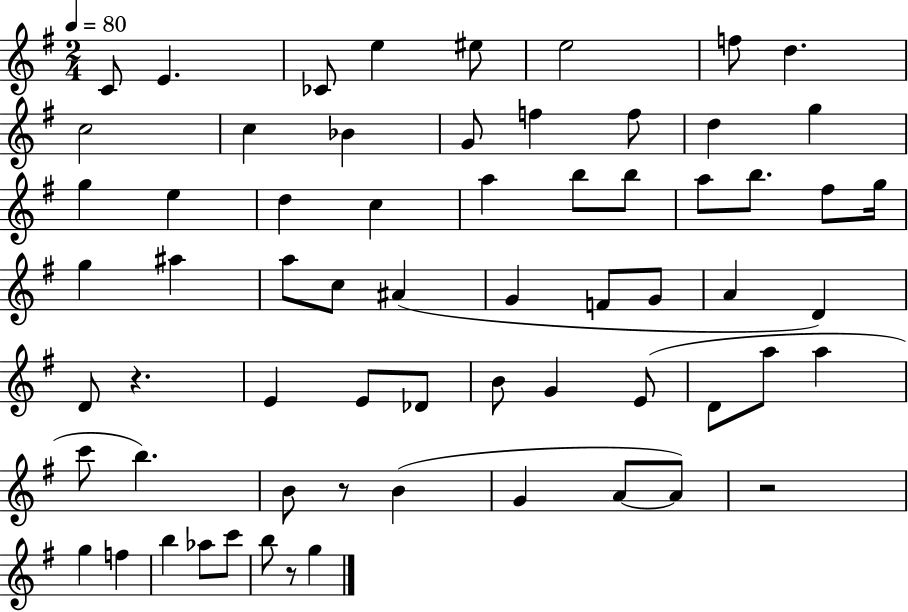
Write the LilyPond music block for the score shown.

{
  \clef treble
  \numericTimeSignature
  \time 2/4
  \key g \major
  \tempo 4 = 80
  c'8 e'4. | ces'8 e''4 eis''8 | e''2 | f''8 d''4. | \break c''2 | c''4 bes'4 | g'8 f''4 f''8 | d''4 g''4 | \break g''4 e''4 | d''4 c''4 | a''4 b''8 b''8 | a''8 b''8. fis''8 g''16 | \break g''4 ais''4 | a''8 c''8 ais'4( | g'4 f'8 g'8 | a'4 d'4) | \break d'8 r4. | e'4 e'8 des'8 | b'8 g'4 e'8( | d'8 a''8 a''4 | \break c'''8 b''4.) | b'8 r8 b'4( | g'4 a'8~ a'8) | r2 | \break g''4 f''4 | b''4 aes''8 c'''8 | b''8 r8 g''4 | \bar "|."
}